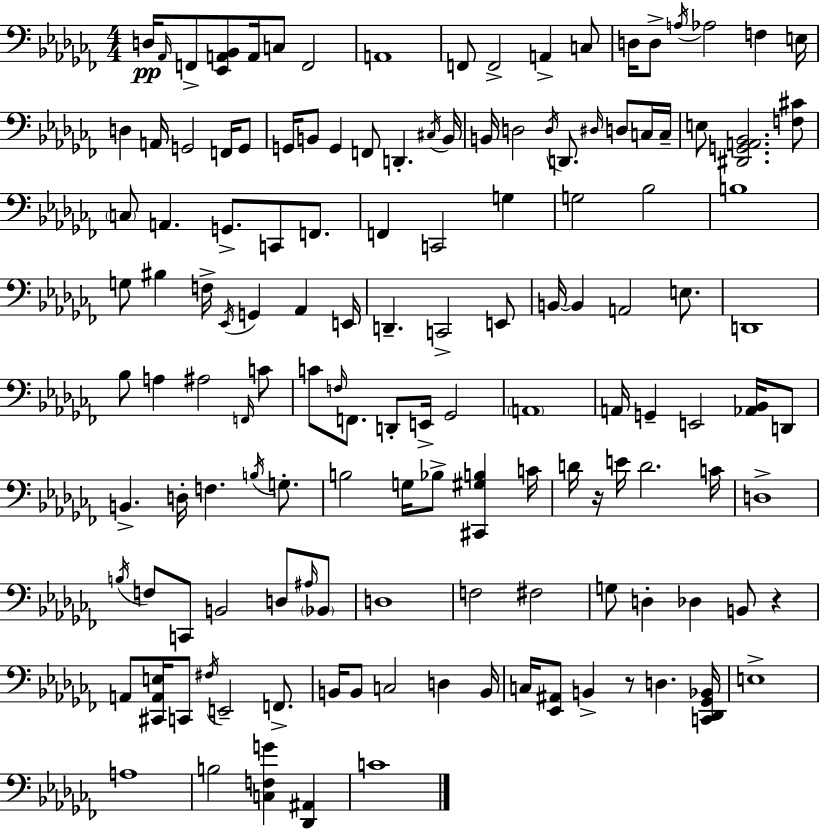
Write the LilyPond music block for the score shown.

{
  \clef bass
  \numericTimeSignature
  \time 4/4
  \key aes \minor
  d16\pp \grace { aes,16 } f,8-> <ees, a, bes,>8 a,16 c8 f,2 | a,1 | f,8 f,2-> a,4-> c8 | d16 d8-> \acciaccatura { a16 } aes2 f4 e16 | \break d4 a,16 g,2 f,16 g,8 | g,16 b,8 g,4 f,8 d,4.-. \acciaccatura { cis16 } b,16 | b,16 d2 \acciaccatura { d16 } d,8. \grace { dis16 } d8 c16 c16-- | e8 <dis, g, a, bes,>2. <f cis'>8 | \break \parenthesize c8 a,4. g,8.-> c,8 f,8. | f,4 c,2 g4 | g2 bes2 | b1 | \break g8 bis4 f16-> \acciaccatura { ees,16 } g,4 aes,4 e,16 | d,4.-- c,2-> e,8 | b,16~ b,4 a,2 e8. | d,1 | \break bes8 a4 ais2 \grace { f,16 } c'8 | c'8 \grace { f16 } f,8. d,8-. e,16-> ges,2 | \parenthesize a,1 | a,16 g,4-- e,2 <aes, bes,>16 d,8 | \break b,4.-> d16-. f4. \acciaccatura { b16 } g8.-. | b2 g16 bes8-> <cis, gis b>4 c'16 | d'16 r16 e'16 d'2. c'16 | d1-> | \break \acciaccatura { b16 } f8 c,8 b,2 d8 \grace { ais16 } \parenthesize bes,8 | d1 | f2 fis2 | g8 d4-. des4 b,8 r4 | \break a,8 <cis, a, e>16 c,8 \acciaccatura { fis16 } e,2-- f,8.-> | b,16 b,8 c2 d4 b,16 | c16 <ees, ais,>8 b,4-> r8 d4. <c, des, ges, bes,>16 | e1-> | \break a1 | b2 <c f g'>4 <des, ais,>4 | c'1 | \bar "|."
}